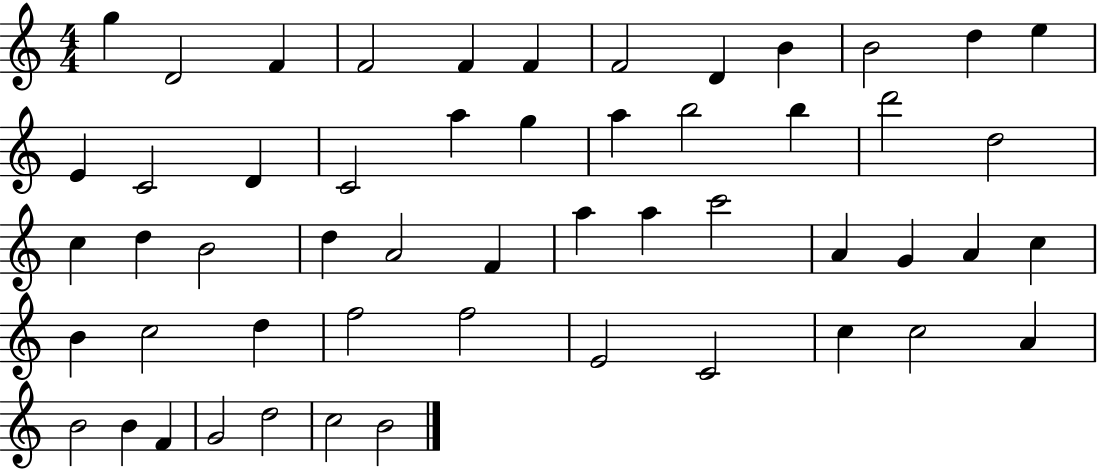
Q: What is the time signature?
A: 4/4